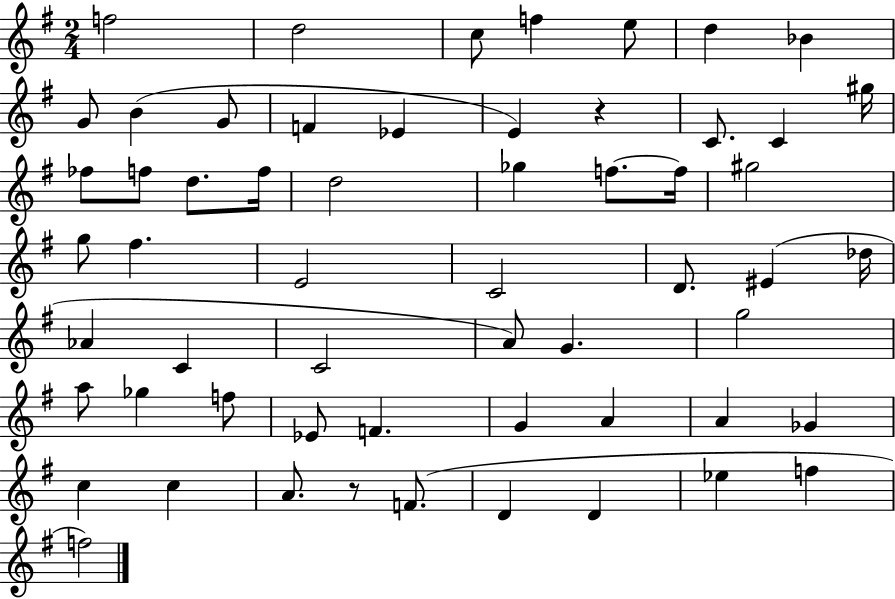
X:1
T:
M:2/4
L:1/8
K:G
=f4 | d4 | c =f2 e | d2 _B2 |
G (B2 G | =F2 _E2 | E2) z2 | C3/2 C2 ^g/2 |
_f =f d3/2 =f/2 | d4 | _g2 =f3/2- =f/2 | ^g4 |
g f3 | E4 | C4 | D3/2 (^E2 _d/2 |
_A2 C2 | C4 | A) G3 | g4 |
a _g2 =f | _E =F3 | G2 A2 | A2 _G2 |
c2 c2 | A3/2 z (=F3/2 | D2 D2 | _e2 =f2 |
=f4) |]